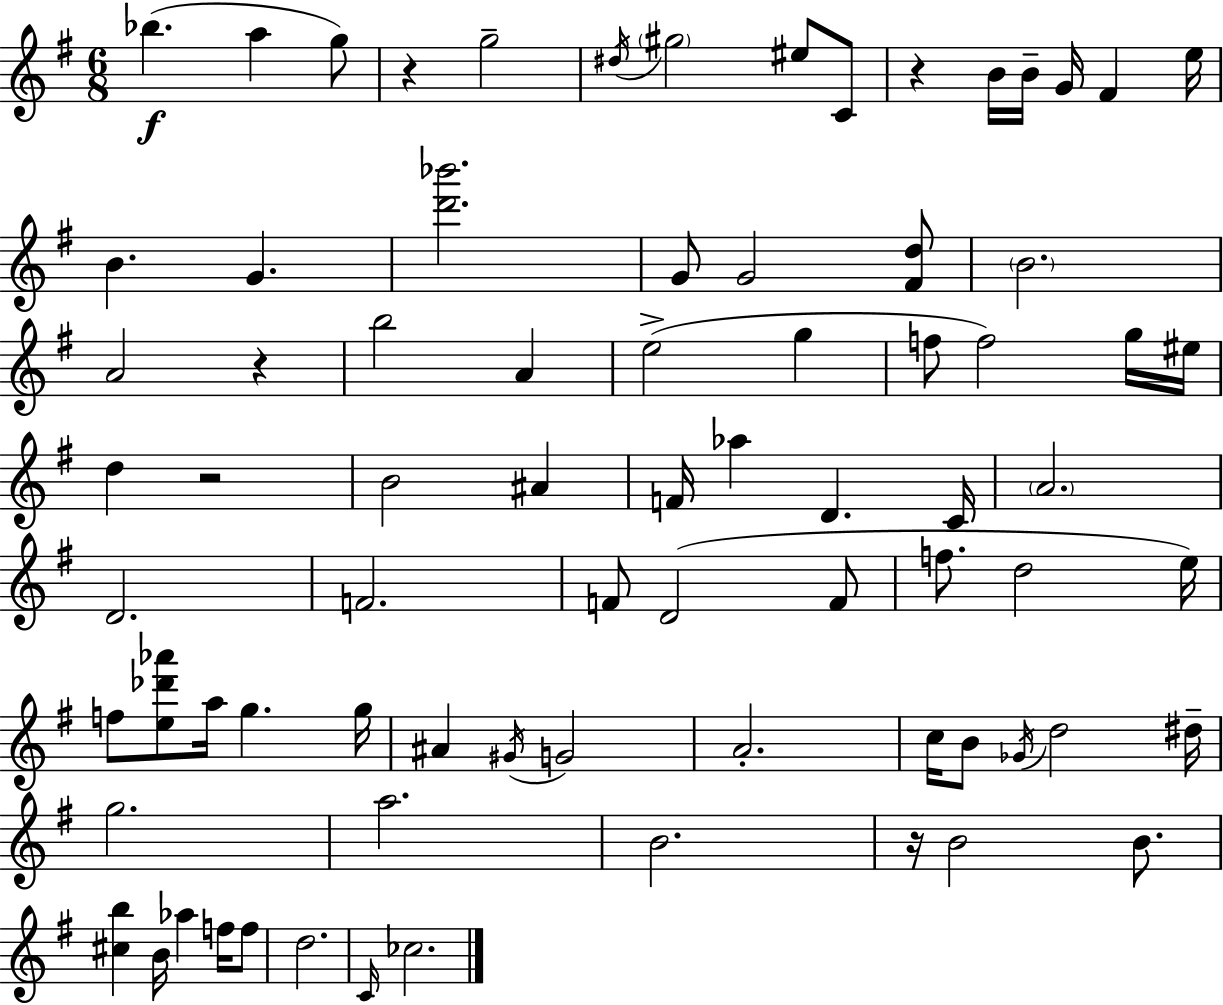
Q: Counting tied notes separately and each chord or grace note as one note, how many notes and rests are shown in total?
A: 77